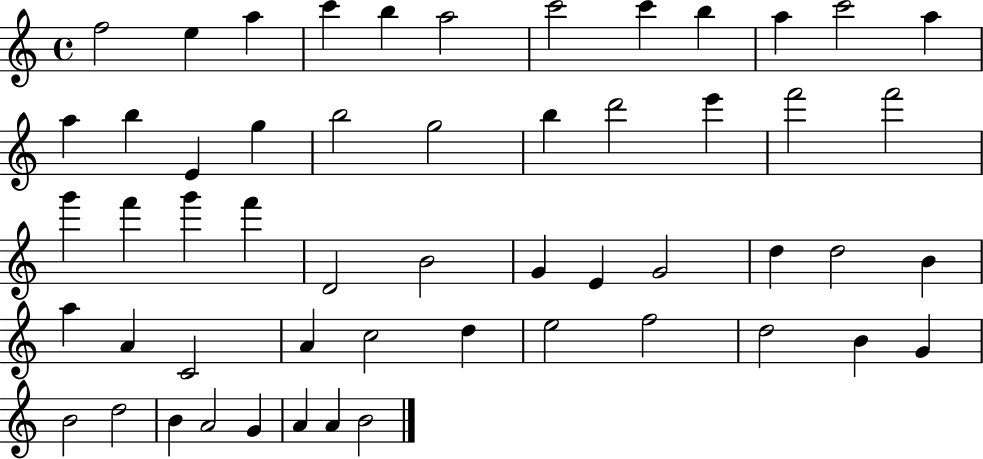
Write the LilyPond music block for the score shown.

{
  \clef treble
  \time 4/4
  \defaultTimeSignature
  \key c \major
  f''2 e''4 a''4 | c'''4 b''4 a''2 | c'''2 c'''4 b''4 | a''4 c'''2 a''4 | \break a''4 b''4 e'4 g''4 | b''2 g''2 | b''4 d'''2 e'''4 | f'''2 f'''2 | \break g'''4 f'''4 g'''4 f'''4 | d'2 b'2 | g'4 e'4 g'2 | d''4 d''2 b'4 | \break a''4 a'4 c'2 | a'4 c''2 d''4 | e''2 f''2 | d''2 b'4 g'4 | \break b'2 d''2 | b'4 a'2 g'4 | a'4 a'4 b'2 | \bar "|."
}